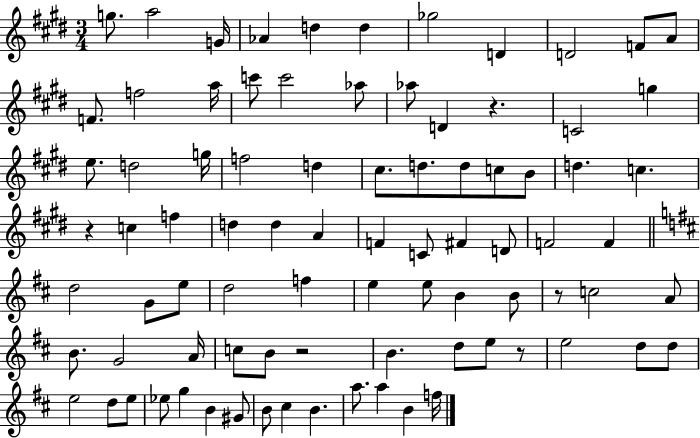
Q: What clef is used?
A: treble